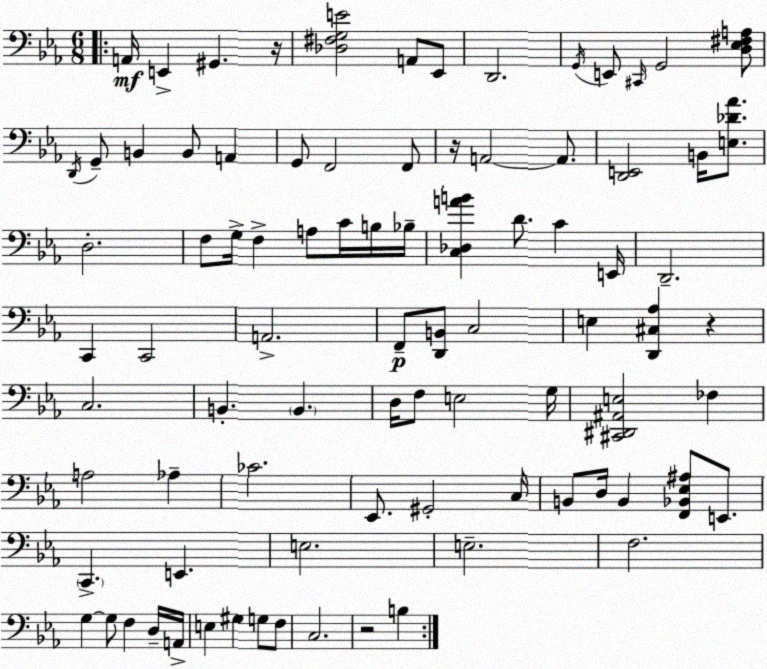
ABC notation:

X:1
T:
M:6/8
L:1/8
K:Eb clef=bass
|: !mf!=A,,/2 !accent!=E,,2 ^G,,3 z/2 | [_D,^F,G,=E]4 =A,, _E,, | D,,6 | {/G,,/2} =E,, {^C,,/2} G,,4 [D,_E,^F,=A,] |
{/D,,/2} !tenuto!G,, =B,,2 =B,, =A,,2 | G,, F,,4 F,, | z/2 =A,,4- =A,,3/2 | [D,,=E,,]4 =B,,/2 [=E,_DA]3/2 |
.D,6 | F, !accent!G,/2 !accent!F,2 =A, C/2 =B,/2 !tenuto!_B,/2 | [C,_D,=A=B]2 =D3/2 C2 =E,,/2 | !tenuto!D,,6 |
C,,2 C,,4 | !accent!=A,,6 | !p!!tenuto!F,, [D,,=B,,] C,4 | =E,2 [D,,^C,A,]2 z2 |
C,6 | .=B,,3 =B,,3 | D,/2 F, =E,4 G,/2 | [^C,,^D,,^A,,=E,]4 _F,2 |
=A,4 !tenuto!_A,2 | _C6 | E,,3/2 .^G,,4 C,/2 | =B,, D,/2 =B,,2 [F,,_B,,E,^A,] =E,,3/2 |
!accent!C,,3 =E,,3 | =E,6 | !tenuto!=E,6 | F,6 |
G,2- G, F,2 !tenuto!D,/2 !accent!=A,,/2 | =E,2 ^G,2 =G, F, | C,6 | z4 =B,2 :|